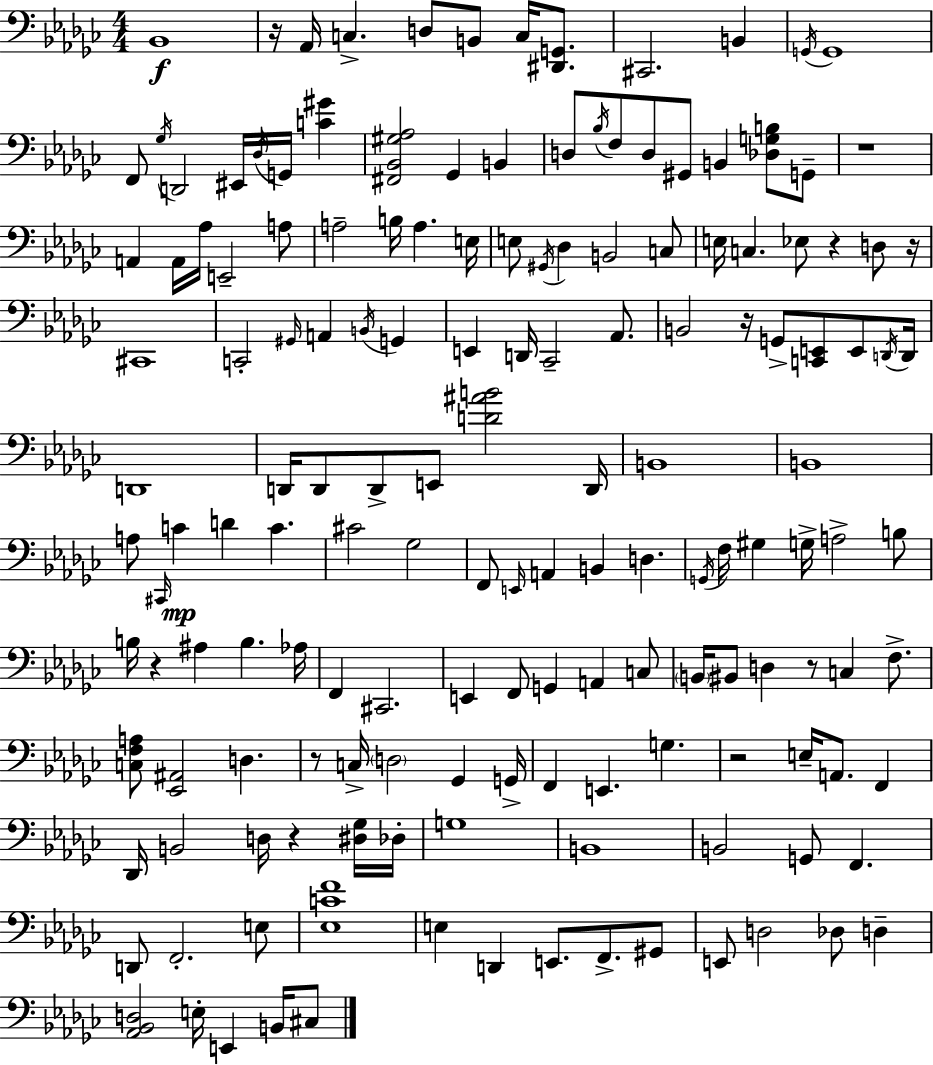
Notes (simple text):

Bb2/w R/s Ab2/s C3/q. D3/e B2/e C3/s [D#2,G2]/e. C#2/h. B2/q {G2/s} G2/w F2/e {Gb3/s} D2/h E#2/s {Db3/s} G2/s [C4,G#4]/q [F#2,Bb2,G#3,Ab3]/h Gb2/q B2/q D3/e {Bb3/s} F3/e D3/e G#2/e B2/q [Db3,G3,B3]/e G2/e R/w A2/q A2/s Ab3/s E2/h A3/e A3/h B3/s A3/q. E3/s E3/e {G#2/s} Db3/q B2/h C3/e E3/s C3/q. Eb3/e R/q D3/e R/s C#2/w C2/h {G#2/s} A2/q {B2/s} G2/q E2/q D2/s Cb2/h Ab2/e. B2/h R/s G2/e [C2,E2]/e E2/e {D2/s} D2/s D2/w D2/s D2/e D2/e E2/e [D4,A#4,B4]/h D2/s B2/w B2/w A3/e {C#2/s} C4/q D4/q C4/q. C#4/h Gb3/h F2/e {E2/s} A2/q B2/q D3/q. {G2/s} F3/s G#3/q G3/s A3/h B3/e B3/s R/q A#3/q B3/q. Ab3/s F2/q C#2/h. E2/q F2/e G2/q A2/q C3/e B2/s B#2/e D3/q R/e C3/q F3/e. [C3,F3,A3]/e [Eb2,A#2]/h D3/q. R/e C3/s D3/h Gb2/q G2/s F2/q E2/q. G3/q. R/h E3/s A2/e. F2/q Db2/s B2/h D3/s R/q [D#3,Gb3]/s Db3/s G3/w B2/w B2/h G2/e F2/q. D2/e F2/h. E3/e [Eb3,C4,F4]/w E3/q D2/q E2/e. F2/e. G#2/e E2/e D3/h Db3/e D3/q [Ab2,Bb2,D3]/h E3/s E2/q B2/s C#3/e